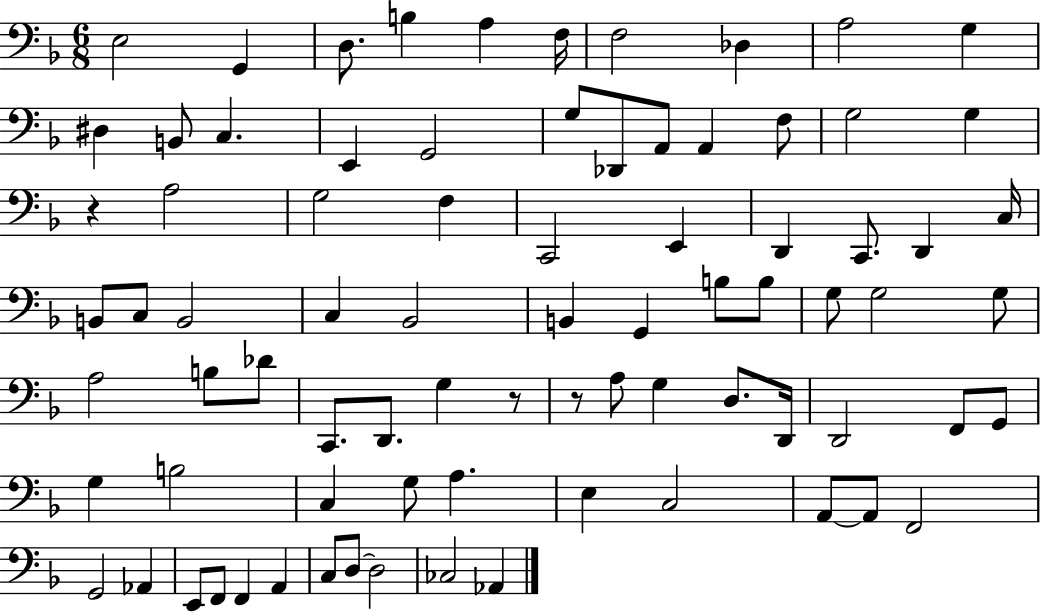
E3/h G2/q D3/e. B3/q A3/q F3/s F3/h Db3/q A3/h G3/q D#3/q B2/e C3/q. E2/q G2/h G3/e Db2/e A2/e A2/q F3/e G3/h G3/q R/q A3/h G3/h F3/q C2/h E2/q D2/q C2/e. D2/q C3/s B2/e C3/e B2/h C3/q Bb2/h B2/q G2/q B3/e B3/e G3/e G3/h G3/e A3/h B3/e Db4/e C2/e. D2/e. G3/q R/e R/e A3/e G3/q D3/e. D2/s D2/h F2/e G2/e G3/q B3/h C3/q G3/e A3/q. E3/q C3/h A2/e A2/e F2/h G2/h Ab2/q E2/e F2/e F2/q A2/q C3/e D3/e D3/h Cb3/h Ab2/q